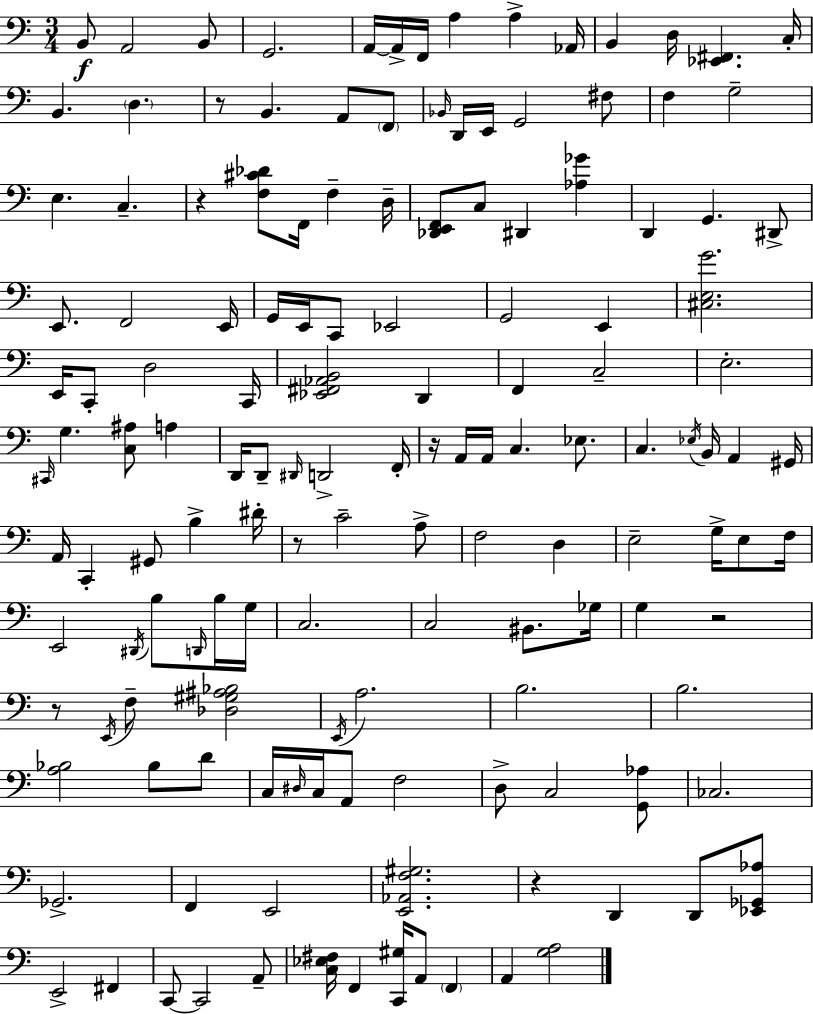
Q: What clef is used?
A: bass